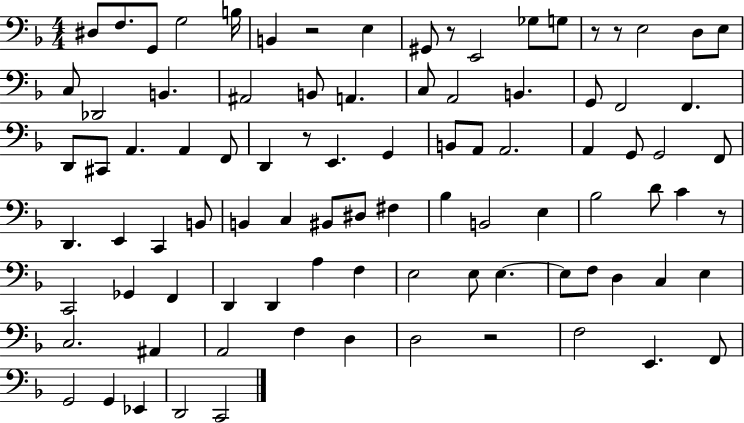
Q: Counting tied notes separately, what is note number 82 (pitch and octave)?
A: G2